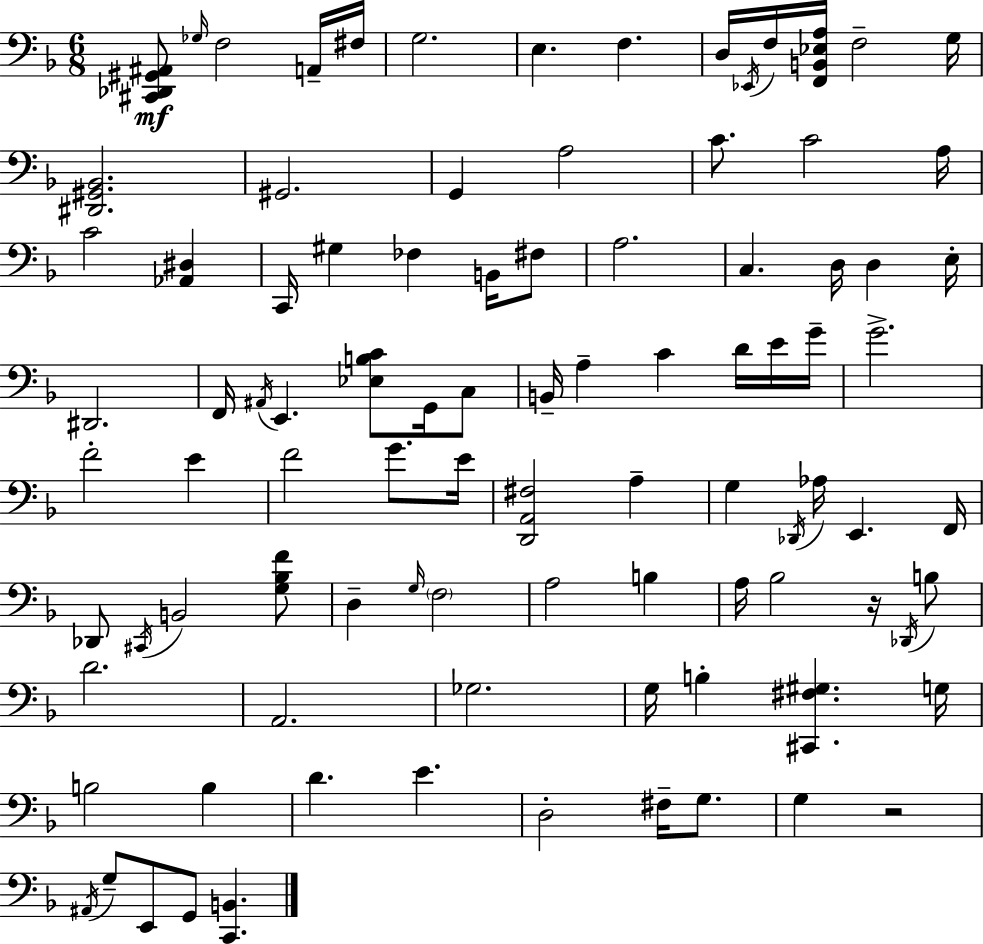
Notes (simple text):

[C#2,Db2,G#2,A#2]/e {Gb3/s} F3/h A2/s F#3/s G3/h. E3/q. F3/q. D3/s {Eb2/s} F3/s [F2,B2,Eb3,A3]/s F3/h G3/s [D#2,G#2,Bb2]/h. G#2/h. G2/q A3/h C4/e. C4/h A3/s C4/h [Ab2,D#3]/q C2/s G#3/q Fb3/q B2/s F#3/e A3/h. C3/q. D3/s D3/q E3/s D#2/h. F2/s {A#2/s} E2/q. [Eb3,B3,C4]/e G2/s C3/e B2/s A3/q C4/q D4/s E4/s G4/s G4/h. F4/h E4/q F4/h G4/e. E4/s [D2,A2,F#3]/h A3/q G3/q {Db2/s} Ab3/s E2/q. F2/s Db2/e {C#2/s} B2/h [G3,Bb3,F4]/e D3/q {G3/s} F3/h A3/h B3/q A3/s Bb3/h R/s {Db2/s} B3/e D4/h. A2/h. Gb3/h. G3/s B3/q [C#2,F#3,G#3]/q. G3/s B3/h B3/q D4/q. E4/q. D3/h F#3/s G3/e. G3/q R/h {A#2/s} G3/e E2/e G2/e [C2,B2]/q.